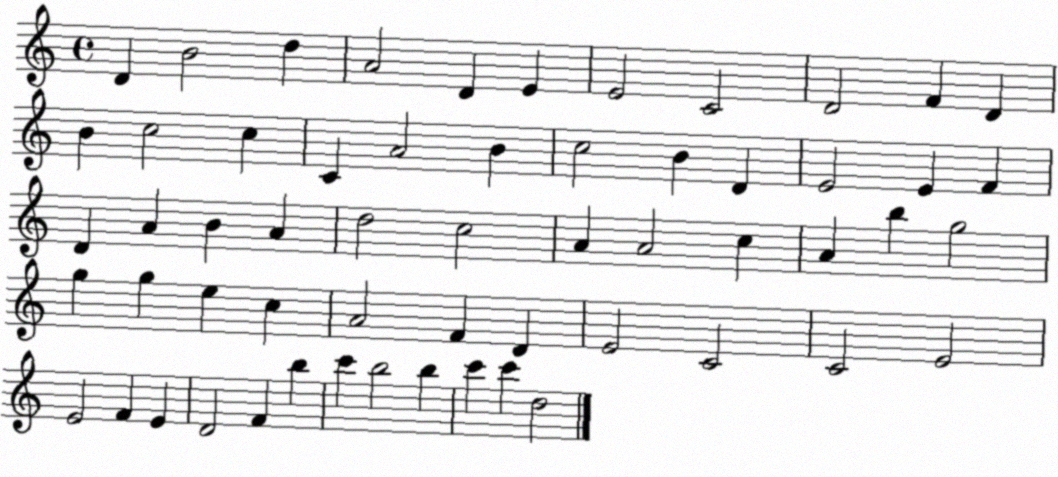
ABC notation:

X:1
T:
M:C
L:1/8
K:C
D2 B4 d2 | A4 D2 E2 | E4 C4 | D4 F2 D2 |
B2 c4 c2 | C2 A4 B2 | c4 B2 D2 | E4 E2 F2 |
D2 A2 B2 A2 | d4 c4 | A2 A4 c2 | A2 b2 g4 |
g2 g2 e2 c2 | A4 F2 D2 | E4 C4 | C4 E4 |
E4 F2 E2 | D4 F2 b2 | c'2 b4 b2 | c'2 c'2 d4 |]